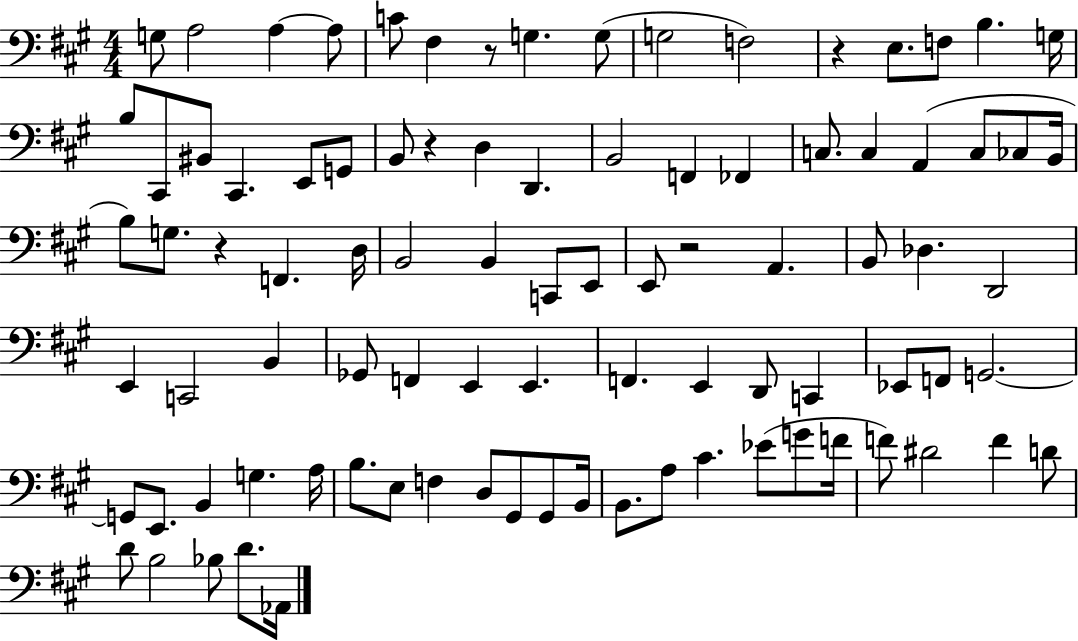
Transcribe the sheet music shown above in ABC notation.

X:1
T:
M:4/4
L:1/8
K:A clef=bass
=G, A,4 A,2- A, | =C F,2 z =G,3 (=G, | =G,4 =F,4) | z2 E,3/2 =F, B,3 =G,/2 |
B, C,, ^B,, C,,3 E,, =G,, | B,, z2 D,2 D,,3 | B,,4 =F,,2 _F,,2 | =C,3/2 =C,2 (A,,2 =C, _C, B,,/2 |
B,) =G,3/2 z2 =F,,3 D,/2 | B,,4 B,,2 =C,, E,, | E,, z4 A,,3 | B,, _D,3 =D,,4 |
E,,2 =C,,4 B,,2 | _G,, =F,,2 E,,2 E,,3 | =F,,3 E,,2 D,, =C,,2 | _E,, =F,, =G,,6- |
=G,, E,,3/2 B,,2 =G,3 A,/2 | B,3/2 E, =F,2 D, G,, G,, B,,/2 | B,,3/2 A, C3 (_E =G =F/2 | =F) ^D4 =F2 =D |
D B,4 _B, D3/2 _A,,/2 |]